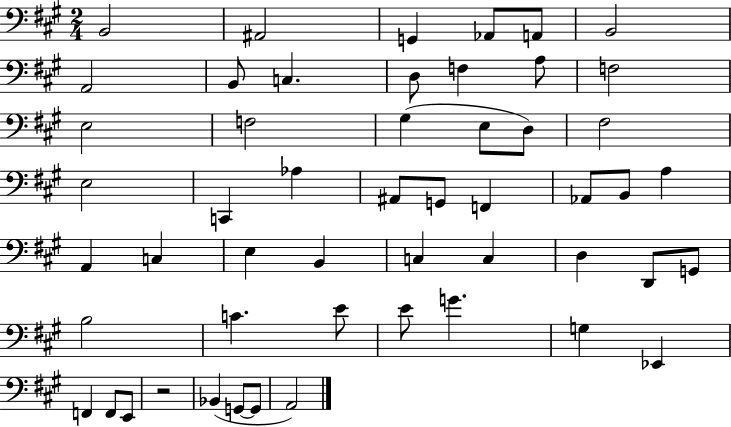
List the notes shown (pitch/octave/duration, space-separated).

B2/h A#2/h G2/q Ab2/e A2/e B2/h A2/h B2/e C3/q. D3/e F3/q A3/e F3/h E3/h F3/h G#3/q E3/e D3/e F#3/h E3/h C2/q Ab3/q A#2/e G2/e F2/q Ab2/e B2/e A3/q A2/q C3/q E3/q B2/q C3/q C3/q D3/q D2/e G2/e B3/h C4/q. E4/e E4/e G4/q. G3/q Eb2/q F2/q F2/e E2/e R/h Bb2/q G2/e G2/e A2/h